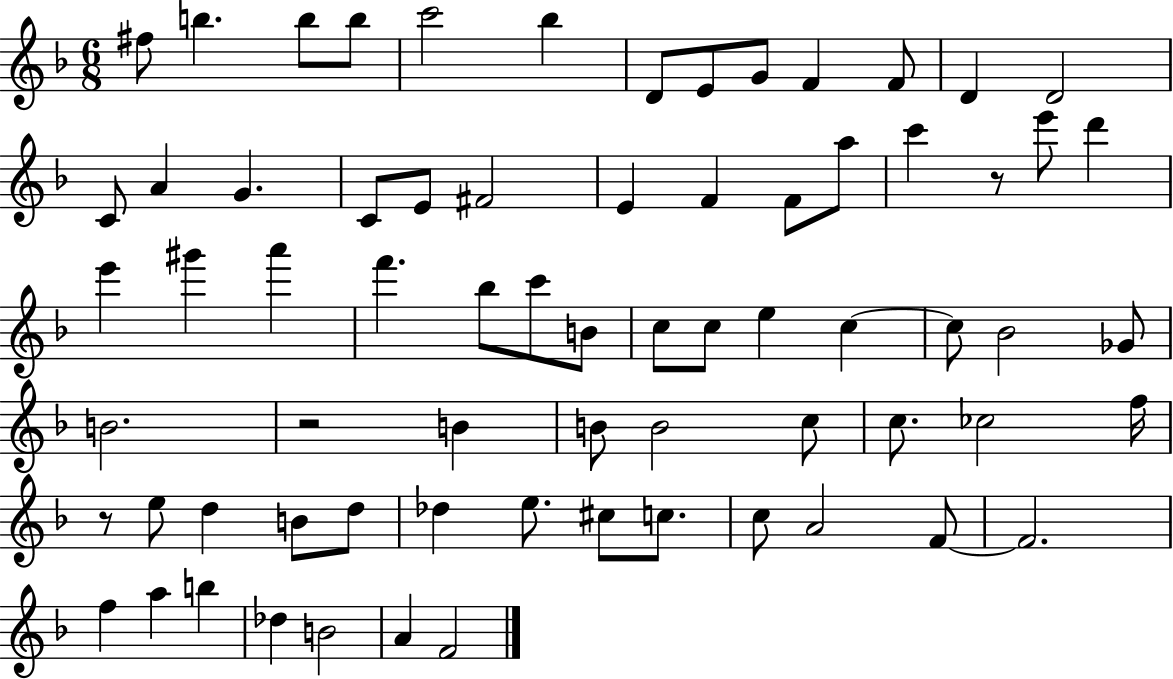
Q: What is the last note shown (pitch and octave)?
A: F4